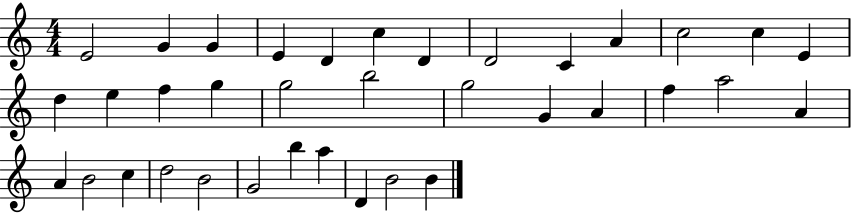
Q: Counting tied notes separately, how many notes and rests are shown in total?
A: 36